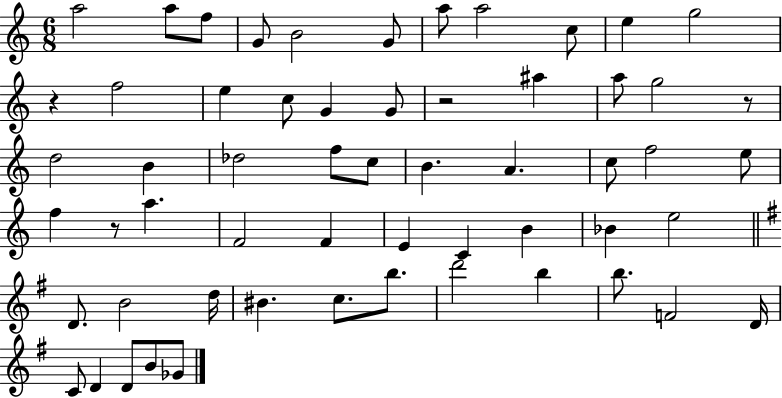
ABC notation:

X:1
T:
M:6/8
L:1/8
K:C
a4 a f | G B4 G | a a4 c | e2 g4 |
z2 f4 | e2 c G2 G | z4 ^a2 | a g4 z |
d4 B2 | _d4 f c | B3 A3 | c f4 e |
f2 z a3 | F4 F2 | E2 C2 B2 | _B2 e4 ||
K:Em
D3/2 B4 d/2 | ^B3 c3/2 =b3/2 | d'4 b2 | b3/2 =F4 D/2 |
C D2 D B _G |]